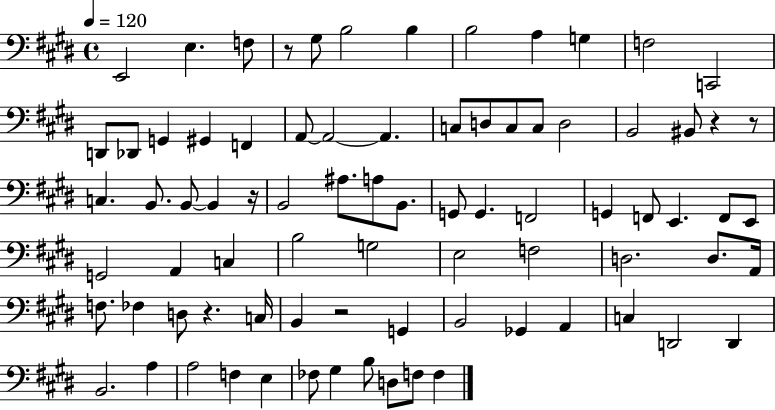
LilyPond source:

{
  \clef bass
  \time 4/4
  \defaultTimeSignature
  \key e \major
  \tempo 4 = 120
  e,2 e4. f8 | r8 gis8 b2 b4 | b2 a4 g4 | f2 c,2 | \break d,8 des,8 g,4 gis,4 f,4 | a,8~ a,2~ a,4. | c8 d8 c8 c8 d2 | b,2 bis,8 r4 r8 | \break c4. b,8. b,8~ b,4 r16 | b,2 ais8. a8 b,8. | g,8 g,4. f,2 | g,4 f,8 e,4. f,8 e,8 | \break g,2 a,4 c4 | b2 g2 | e2 f2 | d2. d8. a,16 | \break f8. fes4 d8 r4. c16 | b,4 r2 g,4 | b,2 ges,4 a,4 | c4 d,2 d,4 | \break b,2. a4 | a2 f4 e4 | fes8 gis4 b8 d8 f8 f4 | \bar "|."
}